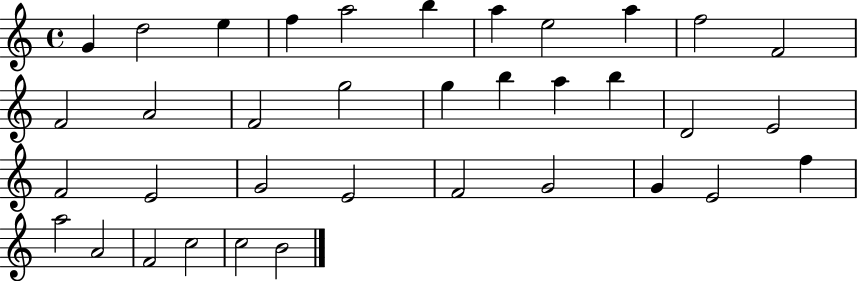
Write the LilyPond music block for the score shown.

{
  \clef treble
  \time 4/4
  \defaultTimeSignature
  \key c \major
  g'4 d''2 e''4 | f''4 a''2 b''4 | a''4 e''2 a''4 | f''2 f'2 | \break f'2 a'2 | f'2 g''2 | g''4 b''4 a''4 b''4 | d'2 e'2 | \break f'2 e'2 | g'2 e'2 | f'2 g'2 | g'4 e'2 f''4 | \break a''2 a'2 | f'2 c''2 | c''2 b'2 | \bar "|."
}